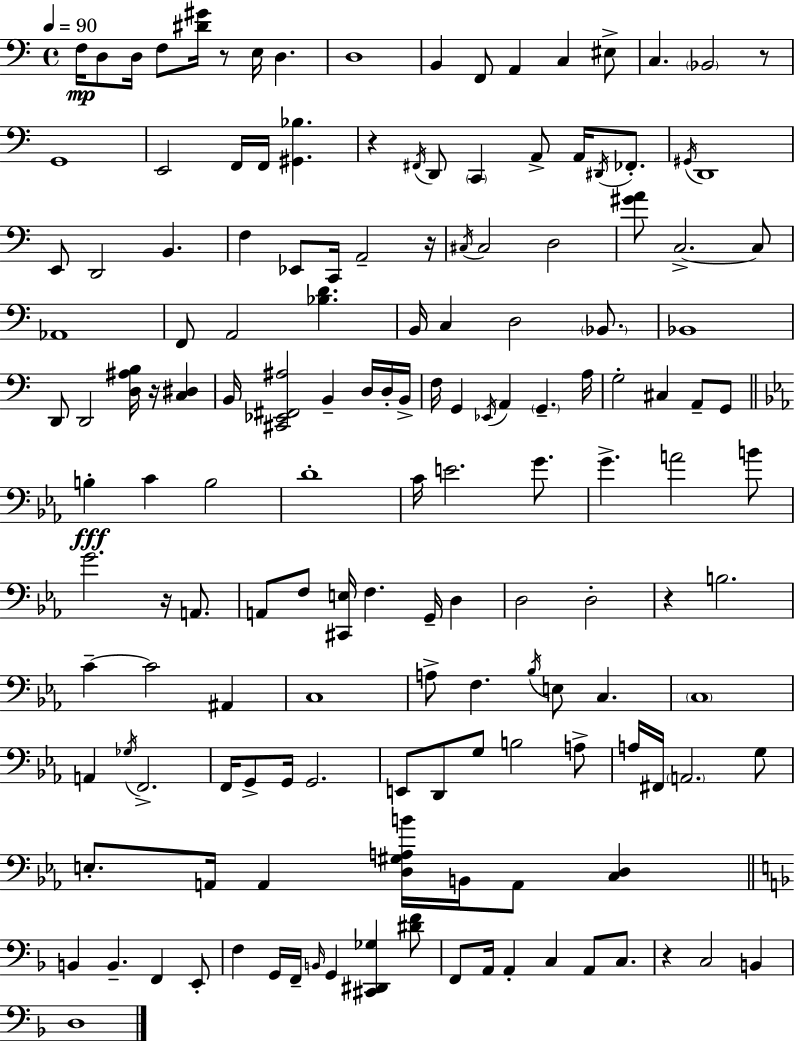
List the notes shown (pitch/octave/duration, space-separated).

F3/s D3/e D3/s F3/e [D#4,G#4]/s R/e E3/s D3/q. D3/w B2/q F2/e A2/q C3/q E#3/e C3/q. Bb2/h R/e G2/w E2/h F2/s F2/s [G#2,Bb3]/q. R/q {F#2/s} D2/e C2/q A2/e A2/s {D#2/s} Fb2/e. {G#2/s} D2/w E2/e D2/h B2/q. F3/q Eb2/e C2/s A2/h R/s {C#3/s} C#3/h D3/h [G#4,A4]/e C3/h. C3/e Ab2/w F2/e A2/h [Bb3,D4]/q. B2/s C3/q D3/h Bb2/e. Bb2/w D2/e D2/h [D3,A#3,B3]/s R/s [C3,D#3]/q B2/s [C#2,Eb2,F#2,A#3]/h B2/q D3/s D3/s B2/s F3/s G2/q {Eb2/s} A2/q G2/q. A3/s G3/h C#3/q A2/e G2/e B3/q C4/q B3/h D4/w C4/s E4/h. G4/e. G4/q. A4/h B4/e G4/h. R/s A2/e. A2/e F3/e [C#2,E3]/s F3/q. G2/s D3/q D3/h D3/h R/q B3/h. C4/q C4/h A#2/q C3/w A3/e F3/q. {Bb3/s} E3/e C3/q. C3/w A2/q {Gb3/s} F2/h. F2/s G2/e G2/s G2/h. E2/e D2/e G3/e B3/h A3/e A3/s F#2/s A2/h. G3/e E3/e. A2/s A2/q [D3,G#3,A3,B4]/s B2/s A2/e [C3,D3]/q B2/q B2/q. F2/q E2/e F3/q G2/s F2/s {B2/s} G2/q [C#2,D#2,Gb3]/q [D#4,F4]/e F2/e A2/s A2/q C3/q A2/e C3/e. R/q C3/h B2/q D3/w